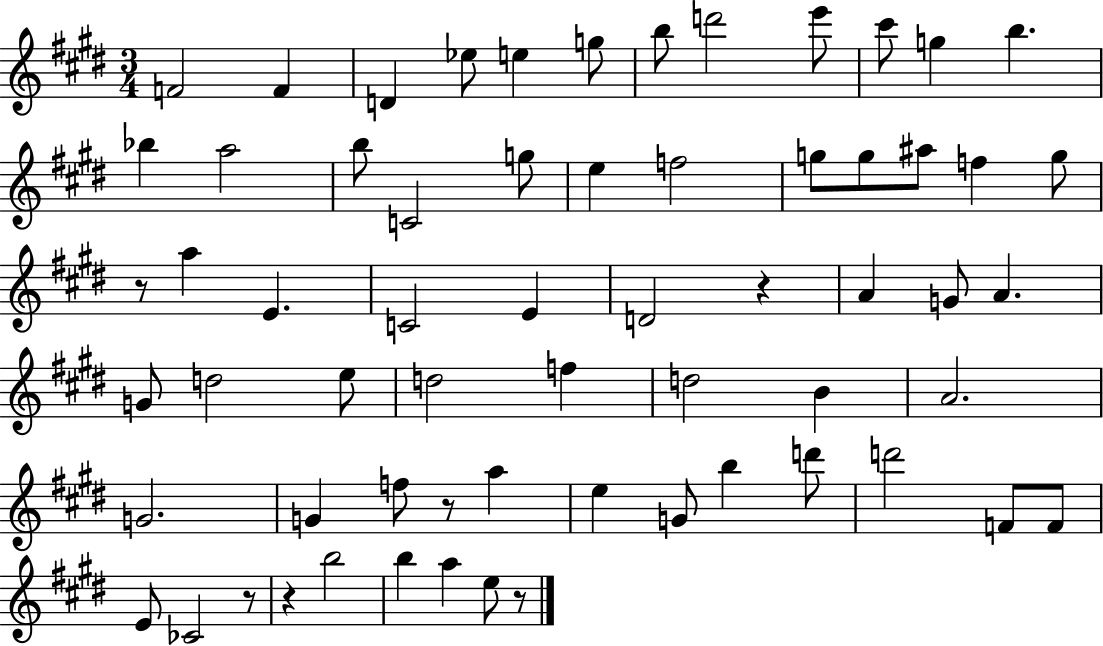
F4/h F4/q D4/q Eb5/e E5/q G5/e B5/e D6/h E6/e C#6/e G5/q B5/q. Bb5/q A5/h B5/e C4/h G5/e E5/q F5/h G5/e G5/e A#5/e F5/q G5/e R/e A5/q E4/q. C4/h E4/q D4/h R/q A4/q G4/e A4/q. G4/e D5/h E5/e D5/h F5/q D5/h B4/q A4/h. G4/h. G4/q F5/e R/e A5/q E5/q G4/e B5/q D6/e D6/h F4/e F4/e E4/e Cb4/h R/e R/q B5/h B5/q A5/q E5/e R/e